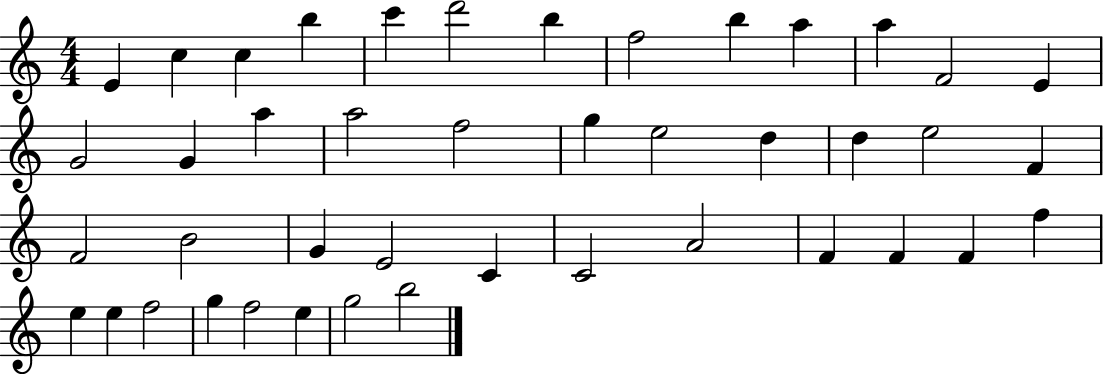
X:1
T:
M:4/4
L:1/8
K:C
E2 c2 c2 b2 | c'2 d'4 b2 | f4 b2 a2 | a2 F4 E2 |
G4 G2 a2 | a4 f4 | g2 e4 d2 | d2 e4 F2 |
F4 B4 | G2 E4 C2 | C4 A4 | F2 F2 F2 f2 |
e2 e2 f4 | g2 f4 e2 | g4 b4 |]